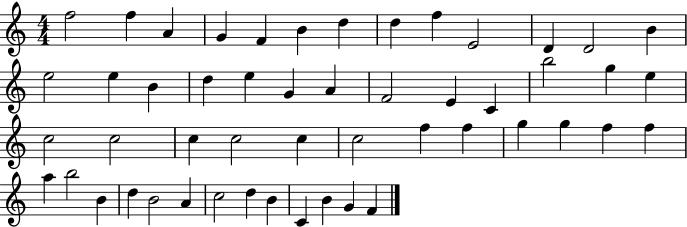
F5/h F5/q A4/q G4/q F4/q B4/q D5/q D5/q F5/q E4/h D4/q D4/h B4/q E5/h E5/q B4/q D5/q E5/q G4/q A4/q F4/h E4/q C4/q B5/h G5/q E5/q C5/h C5/h C5/q C5/h C5/q C5/h F5/q F5/q G5/q G5/q F5/q F5/q A5/q B5/h B4/q D5/q B4/h A4/q C5/h D5/q B4/q C4/q B4/q G4/q F4/q